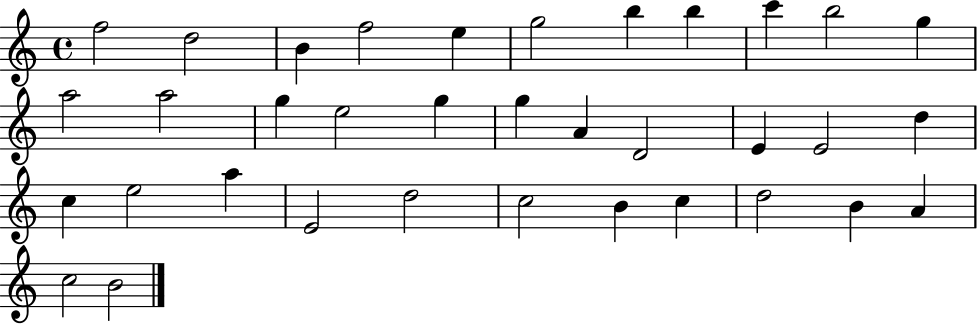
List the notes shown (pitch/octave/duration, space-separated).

F5/h D5/h B4/q F5/h E5/q G5/h B5/q B5/q C6/q B5/h G5/q A5/h A5/h G5/q E5/h G5/q G5/q A4/q D4/h E4/q E4/h D5/q C5/q E5/h A5/q E4/h D5/h C5/h B4/q C5/q D5/h B4/q A4/q C5/h B4/h